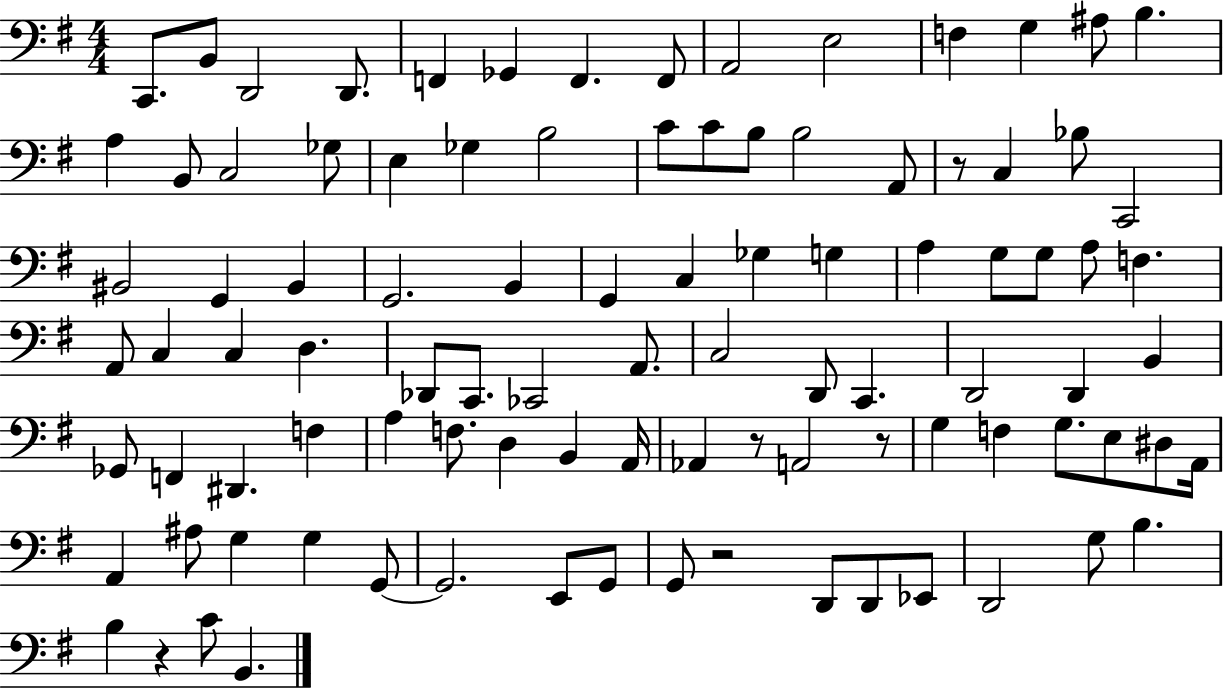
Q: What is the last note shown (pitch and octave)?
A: B2